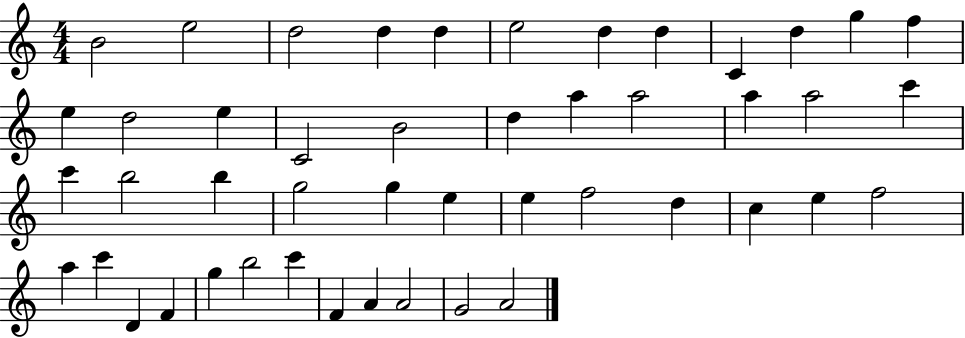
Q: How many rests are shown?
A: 0